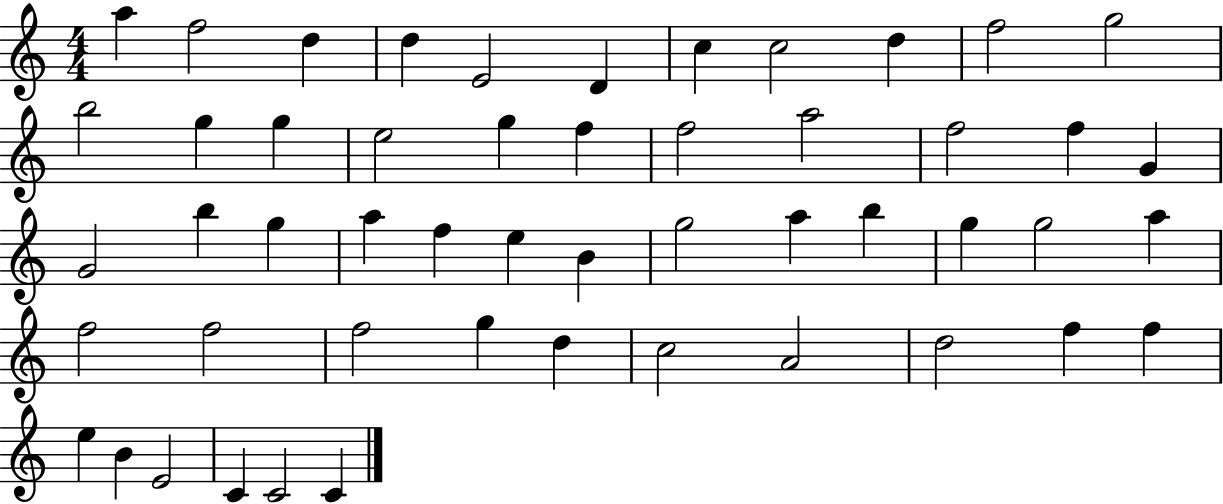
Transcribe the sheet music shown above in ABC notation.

X:1
T:
M:4/4
L:1/8
K:C
a2 f4 d2 | d2 E4 D2 | c2 c4 d2 | f4 g4 |
b4 g2 g2 | e4 g2 f2 | f4 a4 | f4 f2 G2 |
G4 b2 g2 | a2 f2 e2 B2 | g4 a2 b2 | g2 g4 a2 |
f4 f4 | f4 g2 d2 | c4 A4 | d4 f2 f2 |
e2 B2 E4 | C2 C4 C2 |]